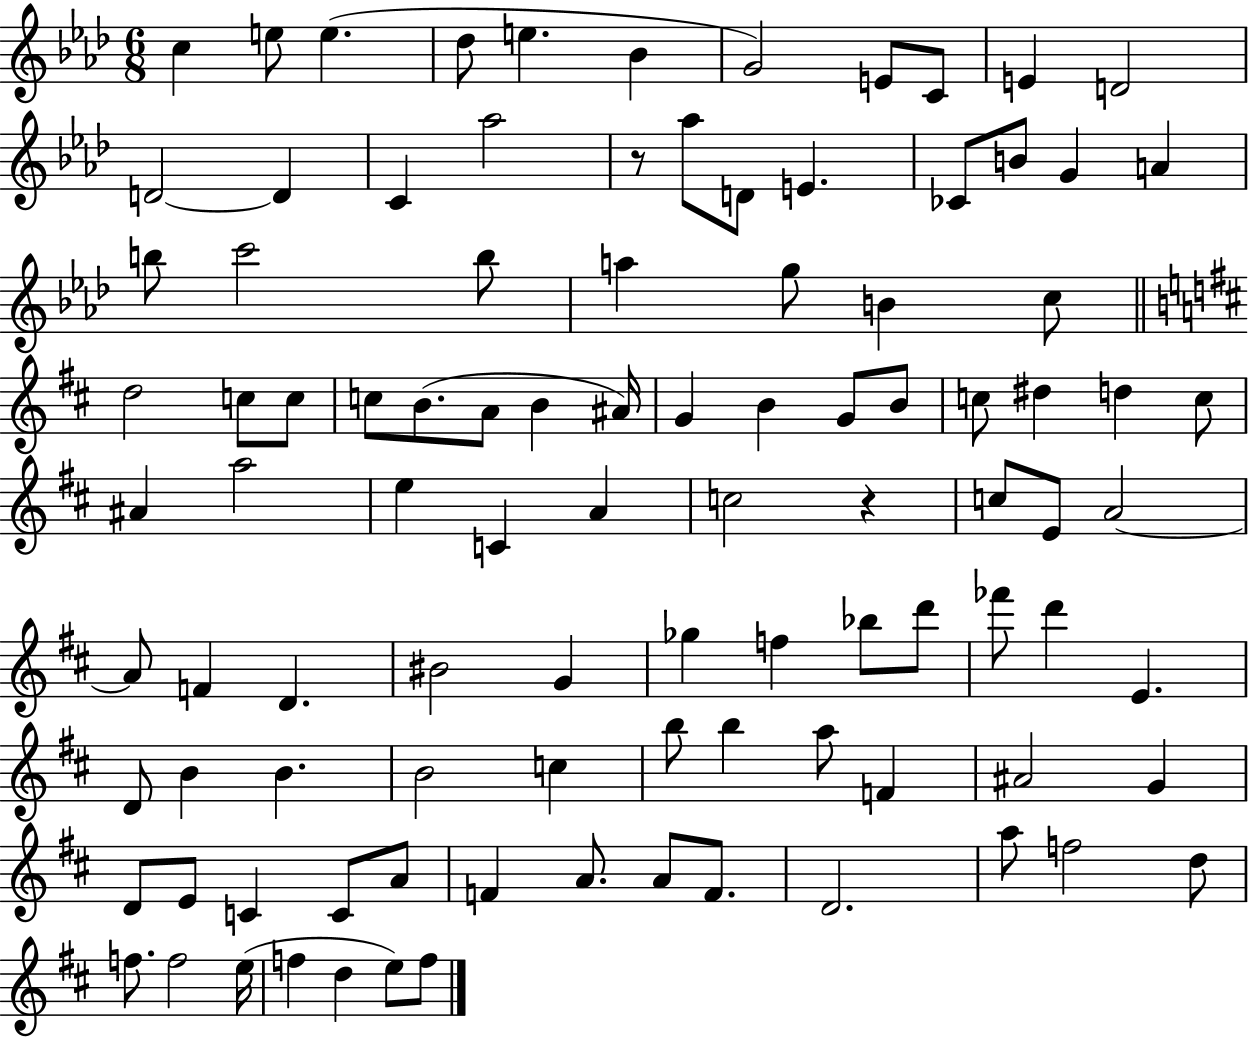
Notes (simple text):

C5/q E5/e E5/q. Db5/e E5/q. Bb4/q G4/h E4/e C4/e E4/q D4/h D4/h D4/q C4/q Ab5/h R/e Ab5/e D4/e E4/q. Cb4/e B4/e G4/q A4/q B5/e C6/h B5/e A5/q G5/e B4/q C5/e D5/h C5/e C5/e C5/e B4/e. A4/e B4/q A#4/s G4/q B4/q G4/e B4/e C5/e D#5/q D5/q C5/e A#4/q A5/h E5/q C4/q A4/q C5/h R/q C5/e E4/e A4/h A4/e F4/q D4/q. B#4/h G4/q Gb5/q F5/q Bb5/e D6/e Fb6/e D6/q E4/q. D4/e B4/q B4/q. B4/h C5/q B5/e B5/q A5/e F4/q A#4/h G4/q D4/e E4/e C4/q C4/e A4/e F4/q A4/e. A4/e F4/e. D4/h. A5/e F5/h D5/e F5/e. F5/h E5/s F5/q D5/q E5/e F5/e